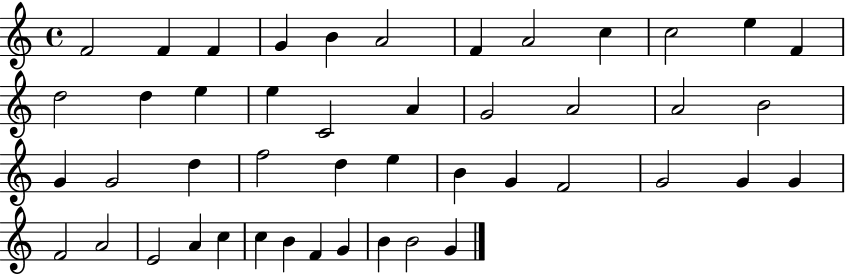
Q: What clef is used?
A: treble